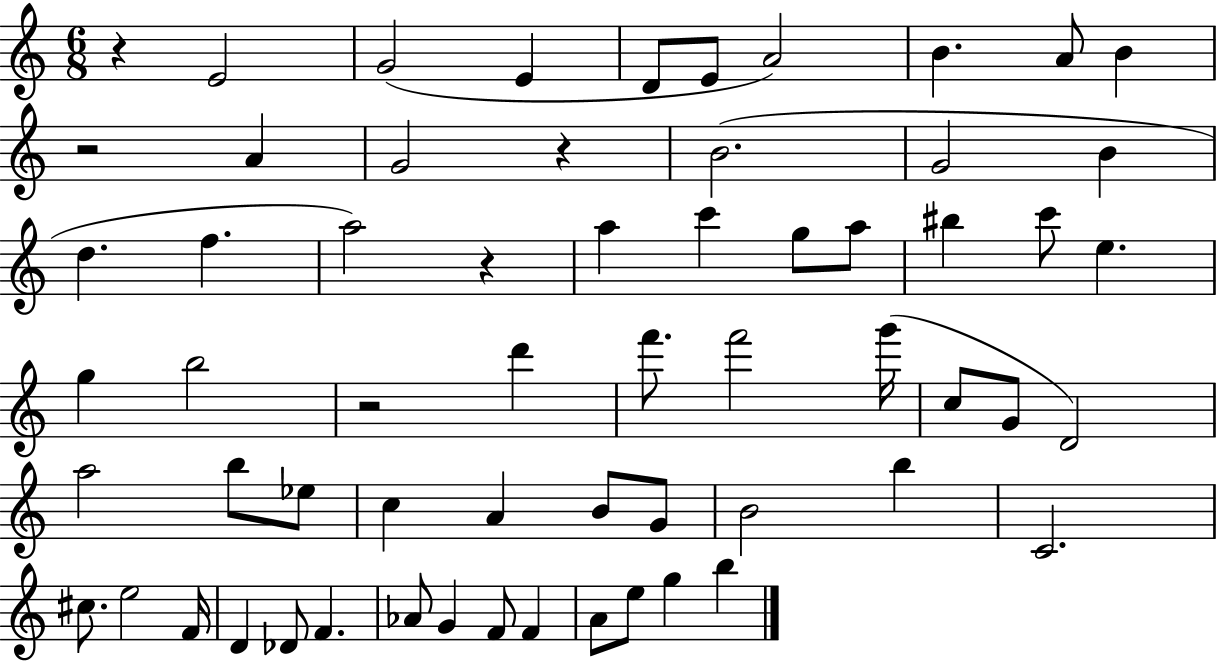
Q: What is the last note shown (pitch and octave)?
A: B5